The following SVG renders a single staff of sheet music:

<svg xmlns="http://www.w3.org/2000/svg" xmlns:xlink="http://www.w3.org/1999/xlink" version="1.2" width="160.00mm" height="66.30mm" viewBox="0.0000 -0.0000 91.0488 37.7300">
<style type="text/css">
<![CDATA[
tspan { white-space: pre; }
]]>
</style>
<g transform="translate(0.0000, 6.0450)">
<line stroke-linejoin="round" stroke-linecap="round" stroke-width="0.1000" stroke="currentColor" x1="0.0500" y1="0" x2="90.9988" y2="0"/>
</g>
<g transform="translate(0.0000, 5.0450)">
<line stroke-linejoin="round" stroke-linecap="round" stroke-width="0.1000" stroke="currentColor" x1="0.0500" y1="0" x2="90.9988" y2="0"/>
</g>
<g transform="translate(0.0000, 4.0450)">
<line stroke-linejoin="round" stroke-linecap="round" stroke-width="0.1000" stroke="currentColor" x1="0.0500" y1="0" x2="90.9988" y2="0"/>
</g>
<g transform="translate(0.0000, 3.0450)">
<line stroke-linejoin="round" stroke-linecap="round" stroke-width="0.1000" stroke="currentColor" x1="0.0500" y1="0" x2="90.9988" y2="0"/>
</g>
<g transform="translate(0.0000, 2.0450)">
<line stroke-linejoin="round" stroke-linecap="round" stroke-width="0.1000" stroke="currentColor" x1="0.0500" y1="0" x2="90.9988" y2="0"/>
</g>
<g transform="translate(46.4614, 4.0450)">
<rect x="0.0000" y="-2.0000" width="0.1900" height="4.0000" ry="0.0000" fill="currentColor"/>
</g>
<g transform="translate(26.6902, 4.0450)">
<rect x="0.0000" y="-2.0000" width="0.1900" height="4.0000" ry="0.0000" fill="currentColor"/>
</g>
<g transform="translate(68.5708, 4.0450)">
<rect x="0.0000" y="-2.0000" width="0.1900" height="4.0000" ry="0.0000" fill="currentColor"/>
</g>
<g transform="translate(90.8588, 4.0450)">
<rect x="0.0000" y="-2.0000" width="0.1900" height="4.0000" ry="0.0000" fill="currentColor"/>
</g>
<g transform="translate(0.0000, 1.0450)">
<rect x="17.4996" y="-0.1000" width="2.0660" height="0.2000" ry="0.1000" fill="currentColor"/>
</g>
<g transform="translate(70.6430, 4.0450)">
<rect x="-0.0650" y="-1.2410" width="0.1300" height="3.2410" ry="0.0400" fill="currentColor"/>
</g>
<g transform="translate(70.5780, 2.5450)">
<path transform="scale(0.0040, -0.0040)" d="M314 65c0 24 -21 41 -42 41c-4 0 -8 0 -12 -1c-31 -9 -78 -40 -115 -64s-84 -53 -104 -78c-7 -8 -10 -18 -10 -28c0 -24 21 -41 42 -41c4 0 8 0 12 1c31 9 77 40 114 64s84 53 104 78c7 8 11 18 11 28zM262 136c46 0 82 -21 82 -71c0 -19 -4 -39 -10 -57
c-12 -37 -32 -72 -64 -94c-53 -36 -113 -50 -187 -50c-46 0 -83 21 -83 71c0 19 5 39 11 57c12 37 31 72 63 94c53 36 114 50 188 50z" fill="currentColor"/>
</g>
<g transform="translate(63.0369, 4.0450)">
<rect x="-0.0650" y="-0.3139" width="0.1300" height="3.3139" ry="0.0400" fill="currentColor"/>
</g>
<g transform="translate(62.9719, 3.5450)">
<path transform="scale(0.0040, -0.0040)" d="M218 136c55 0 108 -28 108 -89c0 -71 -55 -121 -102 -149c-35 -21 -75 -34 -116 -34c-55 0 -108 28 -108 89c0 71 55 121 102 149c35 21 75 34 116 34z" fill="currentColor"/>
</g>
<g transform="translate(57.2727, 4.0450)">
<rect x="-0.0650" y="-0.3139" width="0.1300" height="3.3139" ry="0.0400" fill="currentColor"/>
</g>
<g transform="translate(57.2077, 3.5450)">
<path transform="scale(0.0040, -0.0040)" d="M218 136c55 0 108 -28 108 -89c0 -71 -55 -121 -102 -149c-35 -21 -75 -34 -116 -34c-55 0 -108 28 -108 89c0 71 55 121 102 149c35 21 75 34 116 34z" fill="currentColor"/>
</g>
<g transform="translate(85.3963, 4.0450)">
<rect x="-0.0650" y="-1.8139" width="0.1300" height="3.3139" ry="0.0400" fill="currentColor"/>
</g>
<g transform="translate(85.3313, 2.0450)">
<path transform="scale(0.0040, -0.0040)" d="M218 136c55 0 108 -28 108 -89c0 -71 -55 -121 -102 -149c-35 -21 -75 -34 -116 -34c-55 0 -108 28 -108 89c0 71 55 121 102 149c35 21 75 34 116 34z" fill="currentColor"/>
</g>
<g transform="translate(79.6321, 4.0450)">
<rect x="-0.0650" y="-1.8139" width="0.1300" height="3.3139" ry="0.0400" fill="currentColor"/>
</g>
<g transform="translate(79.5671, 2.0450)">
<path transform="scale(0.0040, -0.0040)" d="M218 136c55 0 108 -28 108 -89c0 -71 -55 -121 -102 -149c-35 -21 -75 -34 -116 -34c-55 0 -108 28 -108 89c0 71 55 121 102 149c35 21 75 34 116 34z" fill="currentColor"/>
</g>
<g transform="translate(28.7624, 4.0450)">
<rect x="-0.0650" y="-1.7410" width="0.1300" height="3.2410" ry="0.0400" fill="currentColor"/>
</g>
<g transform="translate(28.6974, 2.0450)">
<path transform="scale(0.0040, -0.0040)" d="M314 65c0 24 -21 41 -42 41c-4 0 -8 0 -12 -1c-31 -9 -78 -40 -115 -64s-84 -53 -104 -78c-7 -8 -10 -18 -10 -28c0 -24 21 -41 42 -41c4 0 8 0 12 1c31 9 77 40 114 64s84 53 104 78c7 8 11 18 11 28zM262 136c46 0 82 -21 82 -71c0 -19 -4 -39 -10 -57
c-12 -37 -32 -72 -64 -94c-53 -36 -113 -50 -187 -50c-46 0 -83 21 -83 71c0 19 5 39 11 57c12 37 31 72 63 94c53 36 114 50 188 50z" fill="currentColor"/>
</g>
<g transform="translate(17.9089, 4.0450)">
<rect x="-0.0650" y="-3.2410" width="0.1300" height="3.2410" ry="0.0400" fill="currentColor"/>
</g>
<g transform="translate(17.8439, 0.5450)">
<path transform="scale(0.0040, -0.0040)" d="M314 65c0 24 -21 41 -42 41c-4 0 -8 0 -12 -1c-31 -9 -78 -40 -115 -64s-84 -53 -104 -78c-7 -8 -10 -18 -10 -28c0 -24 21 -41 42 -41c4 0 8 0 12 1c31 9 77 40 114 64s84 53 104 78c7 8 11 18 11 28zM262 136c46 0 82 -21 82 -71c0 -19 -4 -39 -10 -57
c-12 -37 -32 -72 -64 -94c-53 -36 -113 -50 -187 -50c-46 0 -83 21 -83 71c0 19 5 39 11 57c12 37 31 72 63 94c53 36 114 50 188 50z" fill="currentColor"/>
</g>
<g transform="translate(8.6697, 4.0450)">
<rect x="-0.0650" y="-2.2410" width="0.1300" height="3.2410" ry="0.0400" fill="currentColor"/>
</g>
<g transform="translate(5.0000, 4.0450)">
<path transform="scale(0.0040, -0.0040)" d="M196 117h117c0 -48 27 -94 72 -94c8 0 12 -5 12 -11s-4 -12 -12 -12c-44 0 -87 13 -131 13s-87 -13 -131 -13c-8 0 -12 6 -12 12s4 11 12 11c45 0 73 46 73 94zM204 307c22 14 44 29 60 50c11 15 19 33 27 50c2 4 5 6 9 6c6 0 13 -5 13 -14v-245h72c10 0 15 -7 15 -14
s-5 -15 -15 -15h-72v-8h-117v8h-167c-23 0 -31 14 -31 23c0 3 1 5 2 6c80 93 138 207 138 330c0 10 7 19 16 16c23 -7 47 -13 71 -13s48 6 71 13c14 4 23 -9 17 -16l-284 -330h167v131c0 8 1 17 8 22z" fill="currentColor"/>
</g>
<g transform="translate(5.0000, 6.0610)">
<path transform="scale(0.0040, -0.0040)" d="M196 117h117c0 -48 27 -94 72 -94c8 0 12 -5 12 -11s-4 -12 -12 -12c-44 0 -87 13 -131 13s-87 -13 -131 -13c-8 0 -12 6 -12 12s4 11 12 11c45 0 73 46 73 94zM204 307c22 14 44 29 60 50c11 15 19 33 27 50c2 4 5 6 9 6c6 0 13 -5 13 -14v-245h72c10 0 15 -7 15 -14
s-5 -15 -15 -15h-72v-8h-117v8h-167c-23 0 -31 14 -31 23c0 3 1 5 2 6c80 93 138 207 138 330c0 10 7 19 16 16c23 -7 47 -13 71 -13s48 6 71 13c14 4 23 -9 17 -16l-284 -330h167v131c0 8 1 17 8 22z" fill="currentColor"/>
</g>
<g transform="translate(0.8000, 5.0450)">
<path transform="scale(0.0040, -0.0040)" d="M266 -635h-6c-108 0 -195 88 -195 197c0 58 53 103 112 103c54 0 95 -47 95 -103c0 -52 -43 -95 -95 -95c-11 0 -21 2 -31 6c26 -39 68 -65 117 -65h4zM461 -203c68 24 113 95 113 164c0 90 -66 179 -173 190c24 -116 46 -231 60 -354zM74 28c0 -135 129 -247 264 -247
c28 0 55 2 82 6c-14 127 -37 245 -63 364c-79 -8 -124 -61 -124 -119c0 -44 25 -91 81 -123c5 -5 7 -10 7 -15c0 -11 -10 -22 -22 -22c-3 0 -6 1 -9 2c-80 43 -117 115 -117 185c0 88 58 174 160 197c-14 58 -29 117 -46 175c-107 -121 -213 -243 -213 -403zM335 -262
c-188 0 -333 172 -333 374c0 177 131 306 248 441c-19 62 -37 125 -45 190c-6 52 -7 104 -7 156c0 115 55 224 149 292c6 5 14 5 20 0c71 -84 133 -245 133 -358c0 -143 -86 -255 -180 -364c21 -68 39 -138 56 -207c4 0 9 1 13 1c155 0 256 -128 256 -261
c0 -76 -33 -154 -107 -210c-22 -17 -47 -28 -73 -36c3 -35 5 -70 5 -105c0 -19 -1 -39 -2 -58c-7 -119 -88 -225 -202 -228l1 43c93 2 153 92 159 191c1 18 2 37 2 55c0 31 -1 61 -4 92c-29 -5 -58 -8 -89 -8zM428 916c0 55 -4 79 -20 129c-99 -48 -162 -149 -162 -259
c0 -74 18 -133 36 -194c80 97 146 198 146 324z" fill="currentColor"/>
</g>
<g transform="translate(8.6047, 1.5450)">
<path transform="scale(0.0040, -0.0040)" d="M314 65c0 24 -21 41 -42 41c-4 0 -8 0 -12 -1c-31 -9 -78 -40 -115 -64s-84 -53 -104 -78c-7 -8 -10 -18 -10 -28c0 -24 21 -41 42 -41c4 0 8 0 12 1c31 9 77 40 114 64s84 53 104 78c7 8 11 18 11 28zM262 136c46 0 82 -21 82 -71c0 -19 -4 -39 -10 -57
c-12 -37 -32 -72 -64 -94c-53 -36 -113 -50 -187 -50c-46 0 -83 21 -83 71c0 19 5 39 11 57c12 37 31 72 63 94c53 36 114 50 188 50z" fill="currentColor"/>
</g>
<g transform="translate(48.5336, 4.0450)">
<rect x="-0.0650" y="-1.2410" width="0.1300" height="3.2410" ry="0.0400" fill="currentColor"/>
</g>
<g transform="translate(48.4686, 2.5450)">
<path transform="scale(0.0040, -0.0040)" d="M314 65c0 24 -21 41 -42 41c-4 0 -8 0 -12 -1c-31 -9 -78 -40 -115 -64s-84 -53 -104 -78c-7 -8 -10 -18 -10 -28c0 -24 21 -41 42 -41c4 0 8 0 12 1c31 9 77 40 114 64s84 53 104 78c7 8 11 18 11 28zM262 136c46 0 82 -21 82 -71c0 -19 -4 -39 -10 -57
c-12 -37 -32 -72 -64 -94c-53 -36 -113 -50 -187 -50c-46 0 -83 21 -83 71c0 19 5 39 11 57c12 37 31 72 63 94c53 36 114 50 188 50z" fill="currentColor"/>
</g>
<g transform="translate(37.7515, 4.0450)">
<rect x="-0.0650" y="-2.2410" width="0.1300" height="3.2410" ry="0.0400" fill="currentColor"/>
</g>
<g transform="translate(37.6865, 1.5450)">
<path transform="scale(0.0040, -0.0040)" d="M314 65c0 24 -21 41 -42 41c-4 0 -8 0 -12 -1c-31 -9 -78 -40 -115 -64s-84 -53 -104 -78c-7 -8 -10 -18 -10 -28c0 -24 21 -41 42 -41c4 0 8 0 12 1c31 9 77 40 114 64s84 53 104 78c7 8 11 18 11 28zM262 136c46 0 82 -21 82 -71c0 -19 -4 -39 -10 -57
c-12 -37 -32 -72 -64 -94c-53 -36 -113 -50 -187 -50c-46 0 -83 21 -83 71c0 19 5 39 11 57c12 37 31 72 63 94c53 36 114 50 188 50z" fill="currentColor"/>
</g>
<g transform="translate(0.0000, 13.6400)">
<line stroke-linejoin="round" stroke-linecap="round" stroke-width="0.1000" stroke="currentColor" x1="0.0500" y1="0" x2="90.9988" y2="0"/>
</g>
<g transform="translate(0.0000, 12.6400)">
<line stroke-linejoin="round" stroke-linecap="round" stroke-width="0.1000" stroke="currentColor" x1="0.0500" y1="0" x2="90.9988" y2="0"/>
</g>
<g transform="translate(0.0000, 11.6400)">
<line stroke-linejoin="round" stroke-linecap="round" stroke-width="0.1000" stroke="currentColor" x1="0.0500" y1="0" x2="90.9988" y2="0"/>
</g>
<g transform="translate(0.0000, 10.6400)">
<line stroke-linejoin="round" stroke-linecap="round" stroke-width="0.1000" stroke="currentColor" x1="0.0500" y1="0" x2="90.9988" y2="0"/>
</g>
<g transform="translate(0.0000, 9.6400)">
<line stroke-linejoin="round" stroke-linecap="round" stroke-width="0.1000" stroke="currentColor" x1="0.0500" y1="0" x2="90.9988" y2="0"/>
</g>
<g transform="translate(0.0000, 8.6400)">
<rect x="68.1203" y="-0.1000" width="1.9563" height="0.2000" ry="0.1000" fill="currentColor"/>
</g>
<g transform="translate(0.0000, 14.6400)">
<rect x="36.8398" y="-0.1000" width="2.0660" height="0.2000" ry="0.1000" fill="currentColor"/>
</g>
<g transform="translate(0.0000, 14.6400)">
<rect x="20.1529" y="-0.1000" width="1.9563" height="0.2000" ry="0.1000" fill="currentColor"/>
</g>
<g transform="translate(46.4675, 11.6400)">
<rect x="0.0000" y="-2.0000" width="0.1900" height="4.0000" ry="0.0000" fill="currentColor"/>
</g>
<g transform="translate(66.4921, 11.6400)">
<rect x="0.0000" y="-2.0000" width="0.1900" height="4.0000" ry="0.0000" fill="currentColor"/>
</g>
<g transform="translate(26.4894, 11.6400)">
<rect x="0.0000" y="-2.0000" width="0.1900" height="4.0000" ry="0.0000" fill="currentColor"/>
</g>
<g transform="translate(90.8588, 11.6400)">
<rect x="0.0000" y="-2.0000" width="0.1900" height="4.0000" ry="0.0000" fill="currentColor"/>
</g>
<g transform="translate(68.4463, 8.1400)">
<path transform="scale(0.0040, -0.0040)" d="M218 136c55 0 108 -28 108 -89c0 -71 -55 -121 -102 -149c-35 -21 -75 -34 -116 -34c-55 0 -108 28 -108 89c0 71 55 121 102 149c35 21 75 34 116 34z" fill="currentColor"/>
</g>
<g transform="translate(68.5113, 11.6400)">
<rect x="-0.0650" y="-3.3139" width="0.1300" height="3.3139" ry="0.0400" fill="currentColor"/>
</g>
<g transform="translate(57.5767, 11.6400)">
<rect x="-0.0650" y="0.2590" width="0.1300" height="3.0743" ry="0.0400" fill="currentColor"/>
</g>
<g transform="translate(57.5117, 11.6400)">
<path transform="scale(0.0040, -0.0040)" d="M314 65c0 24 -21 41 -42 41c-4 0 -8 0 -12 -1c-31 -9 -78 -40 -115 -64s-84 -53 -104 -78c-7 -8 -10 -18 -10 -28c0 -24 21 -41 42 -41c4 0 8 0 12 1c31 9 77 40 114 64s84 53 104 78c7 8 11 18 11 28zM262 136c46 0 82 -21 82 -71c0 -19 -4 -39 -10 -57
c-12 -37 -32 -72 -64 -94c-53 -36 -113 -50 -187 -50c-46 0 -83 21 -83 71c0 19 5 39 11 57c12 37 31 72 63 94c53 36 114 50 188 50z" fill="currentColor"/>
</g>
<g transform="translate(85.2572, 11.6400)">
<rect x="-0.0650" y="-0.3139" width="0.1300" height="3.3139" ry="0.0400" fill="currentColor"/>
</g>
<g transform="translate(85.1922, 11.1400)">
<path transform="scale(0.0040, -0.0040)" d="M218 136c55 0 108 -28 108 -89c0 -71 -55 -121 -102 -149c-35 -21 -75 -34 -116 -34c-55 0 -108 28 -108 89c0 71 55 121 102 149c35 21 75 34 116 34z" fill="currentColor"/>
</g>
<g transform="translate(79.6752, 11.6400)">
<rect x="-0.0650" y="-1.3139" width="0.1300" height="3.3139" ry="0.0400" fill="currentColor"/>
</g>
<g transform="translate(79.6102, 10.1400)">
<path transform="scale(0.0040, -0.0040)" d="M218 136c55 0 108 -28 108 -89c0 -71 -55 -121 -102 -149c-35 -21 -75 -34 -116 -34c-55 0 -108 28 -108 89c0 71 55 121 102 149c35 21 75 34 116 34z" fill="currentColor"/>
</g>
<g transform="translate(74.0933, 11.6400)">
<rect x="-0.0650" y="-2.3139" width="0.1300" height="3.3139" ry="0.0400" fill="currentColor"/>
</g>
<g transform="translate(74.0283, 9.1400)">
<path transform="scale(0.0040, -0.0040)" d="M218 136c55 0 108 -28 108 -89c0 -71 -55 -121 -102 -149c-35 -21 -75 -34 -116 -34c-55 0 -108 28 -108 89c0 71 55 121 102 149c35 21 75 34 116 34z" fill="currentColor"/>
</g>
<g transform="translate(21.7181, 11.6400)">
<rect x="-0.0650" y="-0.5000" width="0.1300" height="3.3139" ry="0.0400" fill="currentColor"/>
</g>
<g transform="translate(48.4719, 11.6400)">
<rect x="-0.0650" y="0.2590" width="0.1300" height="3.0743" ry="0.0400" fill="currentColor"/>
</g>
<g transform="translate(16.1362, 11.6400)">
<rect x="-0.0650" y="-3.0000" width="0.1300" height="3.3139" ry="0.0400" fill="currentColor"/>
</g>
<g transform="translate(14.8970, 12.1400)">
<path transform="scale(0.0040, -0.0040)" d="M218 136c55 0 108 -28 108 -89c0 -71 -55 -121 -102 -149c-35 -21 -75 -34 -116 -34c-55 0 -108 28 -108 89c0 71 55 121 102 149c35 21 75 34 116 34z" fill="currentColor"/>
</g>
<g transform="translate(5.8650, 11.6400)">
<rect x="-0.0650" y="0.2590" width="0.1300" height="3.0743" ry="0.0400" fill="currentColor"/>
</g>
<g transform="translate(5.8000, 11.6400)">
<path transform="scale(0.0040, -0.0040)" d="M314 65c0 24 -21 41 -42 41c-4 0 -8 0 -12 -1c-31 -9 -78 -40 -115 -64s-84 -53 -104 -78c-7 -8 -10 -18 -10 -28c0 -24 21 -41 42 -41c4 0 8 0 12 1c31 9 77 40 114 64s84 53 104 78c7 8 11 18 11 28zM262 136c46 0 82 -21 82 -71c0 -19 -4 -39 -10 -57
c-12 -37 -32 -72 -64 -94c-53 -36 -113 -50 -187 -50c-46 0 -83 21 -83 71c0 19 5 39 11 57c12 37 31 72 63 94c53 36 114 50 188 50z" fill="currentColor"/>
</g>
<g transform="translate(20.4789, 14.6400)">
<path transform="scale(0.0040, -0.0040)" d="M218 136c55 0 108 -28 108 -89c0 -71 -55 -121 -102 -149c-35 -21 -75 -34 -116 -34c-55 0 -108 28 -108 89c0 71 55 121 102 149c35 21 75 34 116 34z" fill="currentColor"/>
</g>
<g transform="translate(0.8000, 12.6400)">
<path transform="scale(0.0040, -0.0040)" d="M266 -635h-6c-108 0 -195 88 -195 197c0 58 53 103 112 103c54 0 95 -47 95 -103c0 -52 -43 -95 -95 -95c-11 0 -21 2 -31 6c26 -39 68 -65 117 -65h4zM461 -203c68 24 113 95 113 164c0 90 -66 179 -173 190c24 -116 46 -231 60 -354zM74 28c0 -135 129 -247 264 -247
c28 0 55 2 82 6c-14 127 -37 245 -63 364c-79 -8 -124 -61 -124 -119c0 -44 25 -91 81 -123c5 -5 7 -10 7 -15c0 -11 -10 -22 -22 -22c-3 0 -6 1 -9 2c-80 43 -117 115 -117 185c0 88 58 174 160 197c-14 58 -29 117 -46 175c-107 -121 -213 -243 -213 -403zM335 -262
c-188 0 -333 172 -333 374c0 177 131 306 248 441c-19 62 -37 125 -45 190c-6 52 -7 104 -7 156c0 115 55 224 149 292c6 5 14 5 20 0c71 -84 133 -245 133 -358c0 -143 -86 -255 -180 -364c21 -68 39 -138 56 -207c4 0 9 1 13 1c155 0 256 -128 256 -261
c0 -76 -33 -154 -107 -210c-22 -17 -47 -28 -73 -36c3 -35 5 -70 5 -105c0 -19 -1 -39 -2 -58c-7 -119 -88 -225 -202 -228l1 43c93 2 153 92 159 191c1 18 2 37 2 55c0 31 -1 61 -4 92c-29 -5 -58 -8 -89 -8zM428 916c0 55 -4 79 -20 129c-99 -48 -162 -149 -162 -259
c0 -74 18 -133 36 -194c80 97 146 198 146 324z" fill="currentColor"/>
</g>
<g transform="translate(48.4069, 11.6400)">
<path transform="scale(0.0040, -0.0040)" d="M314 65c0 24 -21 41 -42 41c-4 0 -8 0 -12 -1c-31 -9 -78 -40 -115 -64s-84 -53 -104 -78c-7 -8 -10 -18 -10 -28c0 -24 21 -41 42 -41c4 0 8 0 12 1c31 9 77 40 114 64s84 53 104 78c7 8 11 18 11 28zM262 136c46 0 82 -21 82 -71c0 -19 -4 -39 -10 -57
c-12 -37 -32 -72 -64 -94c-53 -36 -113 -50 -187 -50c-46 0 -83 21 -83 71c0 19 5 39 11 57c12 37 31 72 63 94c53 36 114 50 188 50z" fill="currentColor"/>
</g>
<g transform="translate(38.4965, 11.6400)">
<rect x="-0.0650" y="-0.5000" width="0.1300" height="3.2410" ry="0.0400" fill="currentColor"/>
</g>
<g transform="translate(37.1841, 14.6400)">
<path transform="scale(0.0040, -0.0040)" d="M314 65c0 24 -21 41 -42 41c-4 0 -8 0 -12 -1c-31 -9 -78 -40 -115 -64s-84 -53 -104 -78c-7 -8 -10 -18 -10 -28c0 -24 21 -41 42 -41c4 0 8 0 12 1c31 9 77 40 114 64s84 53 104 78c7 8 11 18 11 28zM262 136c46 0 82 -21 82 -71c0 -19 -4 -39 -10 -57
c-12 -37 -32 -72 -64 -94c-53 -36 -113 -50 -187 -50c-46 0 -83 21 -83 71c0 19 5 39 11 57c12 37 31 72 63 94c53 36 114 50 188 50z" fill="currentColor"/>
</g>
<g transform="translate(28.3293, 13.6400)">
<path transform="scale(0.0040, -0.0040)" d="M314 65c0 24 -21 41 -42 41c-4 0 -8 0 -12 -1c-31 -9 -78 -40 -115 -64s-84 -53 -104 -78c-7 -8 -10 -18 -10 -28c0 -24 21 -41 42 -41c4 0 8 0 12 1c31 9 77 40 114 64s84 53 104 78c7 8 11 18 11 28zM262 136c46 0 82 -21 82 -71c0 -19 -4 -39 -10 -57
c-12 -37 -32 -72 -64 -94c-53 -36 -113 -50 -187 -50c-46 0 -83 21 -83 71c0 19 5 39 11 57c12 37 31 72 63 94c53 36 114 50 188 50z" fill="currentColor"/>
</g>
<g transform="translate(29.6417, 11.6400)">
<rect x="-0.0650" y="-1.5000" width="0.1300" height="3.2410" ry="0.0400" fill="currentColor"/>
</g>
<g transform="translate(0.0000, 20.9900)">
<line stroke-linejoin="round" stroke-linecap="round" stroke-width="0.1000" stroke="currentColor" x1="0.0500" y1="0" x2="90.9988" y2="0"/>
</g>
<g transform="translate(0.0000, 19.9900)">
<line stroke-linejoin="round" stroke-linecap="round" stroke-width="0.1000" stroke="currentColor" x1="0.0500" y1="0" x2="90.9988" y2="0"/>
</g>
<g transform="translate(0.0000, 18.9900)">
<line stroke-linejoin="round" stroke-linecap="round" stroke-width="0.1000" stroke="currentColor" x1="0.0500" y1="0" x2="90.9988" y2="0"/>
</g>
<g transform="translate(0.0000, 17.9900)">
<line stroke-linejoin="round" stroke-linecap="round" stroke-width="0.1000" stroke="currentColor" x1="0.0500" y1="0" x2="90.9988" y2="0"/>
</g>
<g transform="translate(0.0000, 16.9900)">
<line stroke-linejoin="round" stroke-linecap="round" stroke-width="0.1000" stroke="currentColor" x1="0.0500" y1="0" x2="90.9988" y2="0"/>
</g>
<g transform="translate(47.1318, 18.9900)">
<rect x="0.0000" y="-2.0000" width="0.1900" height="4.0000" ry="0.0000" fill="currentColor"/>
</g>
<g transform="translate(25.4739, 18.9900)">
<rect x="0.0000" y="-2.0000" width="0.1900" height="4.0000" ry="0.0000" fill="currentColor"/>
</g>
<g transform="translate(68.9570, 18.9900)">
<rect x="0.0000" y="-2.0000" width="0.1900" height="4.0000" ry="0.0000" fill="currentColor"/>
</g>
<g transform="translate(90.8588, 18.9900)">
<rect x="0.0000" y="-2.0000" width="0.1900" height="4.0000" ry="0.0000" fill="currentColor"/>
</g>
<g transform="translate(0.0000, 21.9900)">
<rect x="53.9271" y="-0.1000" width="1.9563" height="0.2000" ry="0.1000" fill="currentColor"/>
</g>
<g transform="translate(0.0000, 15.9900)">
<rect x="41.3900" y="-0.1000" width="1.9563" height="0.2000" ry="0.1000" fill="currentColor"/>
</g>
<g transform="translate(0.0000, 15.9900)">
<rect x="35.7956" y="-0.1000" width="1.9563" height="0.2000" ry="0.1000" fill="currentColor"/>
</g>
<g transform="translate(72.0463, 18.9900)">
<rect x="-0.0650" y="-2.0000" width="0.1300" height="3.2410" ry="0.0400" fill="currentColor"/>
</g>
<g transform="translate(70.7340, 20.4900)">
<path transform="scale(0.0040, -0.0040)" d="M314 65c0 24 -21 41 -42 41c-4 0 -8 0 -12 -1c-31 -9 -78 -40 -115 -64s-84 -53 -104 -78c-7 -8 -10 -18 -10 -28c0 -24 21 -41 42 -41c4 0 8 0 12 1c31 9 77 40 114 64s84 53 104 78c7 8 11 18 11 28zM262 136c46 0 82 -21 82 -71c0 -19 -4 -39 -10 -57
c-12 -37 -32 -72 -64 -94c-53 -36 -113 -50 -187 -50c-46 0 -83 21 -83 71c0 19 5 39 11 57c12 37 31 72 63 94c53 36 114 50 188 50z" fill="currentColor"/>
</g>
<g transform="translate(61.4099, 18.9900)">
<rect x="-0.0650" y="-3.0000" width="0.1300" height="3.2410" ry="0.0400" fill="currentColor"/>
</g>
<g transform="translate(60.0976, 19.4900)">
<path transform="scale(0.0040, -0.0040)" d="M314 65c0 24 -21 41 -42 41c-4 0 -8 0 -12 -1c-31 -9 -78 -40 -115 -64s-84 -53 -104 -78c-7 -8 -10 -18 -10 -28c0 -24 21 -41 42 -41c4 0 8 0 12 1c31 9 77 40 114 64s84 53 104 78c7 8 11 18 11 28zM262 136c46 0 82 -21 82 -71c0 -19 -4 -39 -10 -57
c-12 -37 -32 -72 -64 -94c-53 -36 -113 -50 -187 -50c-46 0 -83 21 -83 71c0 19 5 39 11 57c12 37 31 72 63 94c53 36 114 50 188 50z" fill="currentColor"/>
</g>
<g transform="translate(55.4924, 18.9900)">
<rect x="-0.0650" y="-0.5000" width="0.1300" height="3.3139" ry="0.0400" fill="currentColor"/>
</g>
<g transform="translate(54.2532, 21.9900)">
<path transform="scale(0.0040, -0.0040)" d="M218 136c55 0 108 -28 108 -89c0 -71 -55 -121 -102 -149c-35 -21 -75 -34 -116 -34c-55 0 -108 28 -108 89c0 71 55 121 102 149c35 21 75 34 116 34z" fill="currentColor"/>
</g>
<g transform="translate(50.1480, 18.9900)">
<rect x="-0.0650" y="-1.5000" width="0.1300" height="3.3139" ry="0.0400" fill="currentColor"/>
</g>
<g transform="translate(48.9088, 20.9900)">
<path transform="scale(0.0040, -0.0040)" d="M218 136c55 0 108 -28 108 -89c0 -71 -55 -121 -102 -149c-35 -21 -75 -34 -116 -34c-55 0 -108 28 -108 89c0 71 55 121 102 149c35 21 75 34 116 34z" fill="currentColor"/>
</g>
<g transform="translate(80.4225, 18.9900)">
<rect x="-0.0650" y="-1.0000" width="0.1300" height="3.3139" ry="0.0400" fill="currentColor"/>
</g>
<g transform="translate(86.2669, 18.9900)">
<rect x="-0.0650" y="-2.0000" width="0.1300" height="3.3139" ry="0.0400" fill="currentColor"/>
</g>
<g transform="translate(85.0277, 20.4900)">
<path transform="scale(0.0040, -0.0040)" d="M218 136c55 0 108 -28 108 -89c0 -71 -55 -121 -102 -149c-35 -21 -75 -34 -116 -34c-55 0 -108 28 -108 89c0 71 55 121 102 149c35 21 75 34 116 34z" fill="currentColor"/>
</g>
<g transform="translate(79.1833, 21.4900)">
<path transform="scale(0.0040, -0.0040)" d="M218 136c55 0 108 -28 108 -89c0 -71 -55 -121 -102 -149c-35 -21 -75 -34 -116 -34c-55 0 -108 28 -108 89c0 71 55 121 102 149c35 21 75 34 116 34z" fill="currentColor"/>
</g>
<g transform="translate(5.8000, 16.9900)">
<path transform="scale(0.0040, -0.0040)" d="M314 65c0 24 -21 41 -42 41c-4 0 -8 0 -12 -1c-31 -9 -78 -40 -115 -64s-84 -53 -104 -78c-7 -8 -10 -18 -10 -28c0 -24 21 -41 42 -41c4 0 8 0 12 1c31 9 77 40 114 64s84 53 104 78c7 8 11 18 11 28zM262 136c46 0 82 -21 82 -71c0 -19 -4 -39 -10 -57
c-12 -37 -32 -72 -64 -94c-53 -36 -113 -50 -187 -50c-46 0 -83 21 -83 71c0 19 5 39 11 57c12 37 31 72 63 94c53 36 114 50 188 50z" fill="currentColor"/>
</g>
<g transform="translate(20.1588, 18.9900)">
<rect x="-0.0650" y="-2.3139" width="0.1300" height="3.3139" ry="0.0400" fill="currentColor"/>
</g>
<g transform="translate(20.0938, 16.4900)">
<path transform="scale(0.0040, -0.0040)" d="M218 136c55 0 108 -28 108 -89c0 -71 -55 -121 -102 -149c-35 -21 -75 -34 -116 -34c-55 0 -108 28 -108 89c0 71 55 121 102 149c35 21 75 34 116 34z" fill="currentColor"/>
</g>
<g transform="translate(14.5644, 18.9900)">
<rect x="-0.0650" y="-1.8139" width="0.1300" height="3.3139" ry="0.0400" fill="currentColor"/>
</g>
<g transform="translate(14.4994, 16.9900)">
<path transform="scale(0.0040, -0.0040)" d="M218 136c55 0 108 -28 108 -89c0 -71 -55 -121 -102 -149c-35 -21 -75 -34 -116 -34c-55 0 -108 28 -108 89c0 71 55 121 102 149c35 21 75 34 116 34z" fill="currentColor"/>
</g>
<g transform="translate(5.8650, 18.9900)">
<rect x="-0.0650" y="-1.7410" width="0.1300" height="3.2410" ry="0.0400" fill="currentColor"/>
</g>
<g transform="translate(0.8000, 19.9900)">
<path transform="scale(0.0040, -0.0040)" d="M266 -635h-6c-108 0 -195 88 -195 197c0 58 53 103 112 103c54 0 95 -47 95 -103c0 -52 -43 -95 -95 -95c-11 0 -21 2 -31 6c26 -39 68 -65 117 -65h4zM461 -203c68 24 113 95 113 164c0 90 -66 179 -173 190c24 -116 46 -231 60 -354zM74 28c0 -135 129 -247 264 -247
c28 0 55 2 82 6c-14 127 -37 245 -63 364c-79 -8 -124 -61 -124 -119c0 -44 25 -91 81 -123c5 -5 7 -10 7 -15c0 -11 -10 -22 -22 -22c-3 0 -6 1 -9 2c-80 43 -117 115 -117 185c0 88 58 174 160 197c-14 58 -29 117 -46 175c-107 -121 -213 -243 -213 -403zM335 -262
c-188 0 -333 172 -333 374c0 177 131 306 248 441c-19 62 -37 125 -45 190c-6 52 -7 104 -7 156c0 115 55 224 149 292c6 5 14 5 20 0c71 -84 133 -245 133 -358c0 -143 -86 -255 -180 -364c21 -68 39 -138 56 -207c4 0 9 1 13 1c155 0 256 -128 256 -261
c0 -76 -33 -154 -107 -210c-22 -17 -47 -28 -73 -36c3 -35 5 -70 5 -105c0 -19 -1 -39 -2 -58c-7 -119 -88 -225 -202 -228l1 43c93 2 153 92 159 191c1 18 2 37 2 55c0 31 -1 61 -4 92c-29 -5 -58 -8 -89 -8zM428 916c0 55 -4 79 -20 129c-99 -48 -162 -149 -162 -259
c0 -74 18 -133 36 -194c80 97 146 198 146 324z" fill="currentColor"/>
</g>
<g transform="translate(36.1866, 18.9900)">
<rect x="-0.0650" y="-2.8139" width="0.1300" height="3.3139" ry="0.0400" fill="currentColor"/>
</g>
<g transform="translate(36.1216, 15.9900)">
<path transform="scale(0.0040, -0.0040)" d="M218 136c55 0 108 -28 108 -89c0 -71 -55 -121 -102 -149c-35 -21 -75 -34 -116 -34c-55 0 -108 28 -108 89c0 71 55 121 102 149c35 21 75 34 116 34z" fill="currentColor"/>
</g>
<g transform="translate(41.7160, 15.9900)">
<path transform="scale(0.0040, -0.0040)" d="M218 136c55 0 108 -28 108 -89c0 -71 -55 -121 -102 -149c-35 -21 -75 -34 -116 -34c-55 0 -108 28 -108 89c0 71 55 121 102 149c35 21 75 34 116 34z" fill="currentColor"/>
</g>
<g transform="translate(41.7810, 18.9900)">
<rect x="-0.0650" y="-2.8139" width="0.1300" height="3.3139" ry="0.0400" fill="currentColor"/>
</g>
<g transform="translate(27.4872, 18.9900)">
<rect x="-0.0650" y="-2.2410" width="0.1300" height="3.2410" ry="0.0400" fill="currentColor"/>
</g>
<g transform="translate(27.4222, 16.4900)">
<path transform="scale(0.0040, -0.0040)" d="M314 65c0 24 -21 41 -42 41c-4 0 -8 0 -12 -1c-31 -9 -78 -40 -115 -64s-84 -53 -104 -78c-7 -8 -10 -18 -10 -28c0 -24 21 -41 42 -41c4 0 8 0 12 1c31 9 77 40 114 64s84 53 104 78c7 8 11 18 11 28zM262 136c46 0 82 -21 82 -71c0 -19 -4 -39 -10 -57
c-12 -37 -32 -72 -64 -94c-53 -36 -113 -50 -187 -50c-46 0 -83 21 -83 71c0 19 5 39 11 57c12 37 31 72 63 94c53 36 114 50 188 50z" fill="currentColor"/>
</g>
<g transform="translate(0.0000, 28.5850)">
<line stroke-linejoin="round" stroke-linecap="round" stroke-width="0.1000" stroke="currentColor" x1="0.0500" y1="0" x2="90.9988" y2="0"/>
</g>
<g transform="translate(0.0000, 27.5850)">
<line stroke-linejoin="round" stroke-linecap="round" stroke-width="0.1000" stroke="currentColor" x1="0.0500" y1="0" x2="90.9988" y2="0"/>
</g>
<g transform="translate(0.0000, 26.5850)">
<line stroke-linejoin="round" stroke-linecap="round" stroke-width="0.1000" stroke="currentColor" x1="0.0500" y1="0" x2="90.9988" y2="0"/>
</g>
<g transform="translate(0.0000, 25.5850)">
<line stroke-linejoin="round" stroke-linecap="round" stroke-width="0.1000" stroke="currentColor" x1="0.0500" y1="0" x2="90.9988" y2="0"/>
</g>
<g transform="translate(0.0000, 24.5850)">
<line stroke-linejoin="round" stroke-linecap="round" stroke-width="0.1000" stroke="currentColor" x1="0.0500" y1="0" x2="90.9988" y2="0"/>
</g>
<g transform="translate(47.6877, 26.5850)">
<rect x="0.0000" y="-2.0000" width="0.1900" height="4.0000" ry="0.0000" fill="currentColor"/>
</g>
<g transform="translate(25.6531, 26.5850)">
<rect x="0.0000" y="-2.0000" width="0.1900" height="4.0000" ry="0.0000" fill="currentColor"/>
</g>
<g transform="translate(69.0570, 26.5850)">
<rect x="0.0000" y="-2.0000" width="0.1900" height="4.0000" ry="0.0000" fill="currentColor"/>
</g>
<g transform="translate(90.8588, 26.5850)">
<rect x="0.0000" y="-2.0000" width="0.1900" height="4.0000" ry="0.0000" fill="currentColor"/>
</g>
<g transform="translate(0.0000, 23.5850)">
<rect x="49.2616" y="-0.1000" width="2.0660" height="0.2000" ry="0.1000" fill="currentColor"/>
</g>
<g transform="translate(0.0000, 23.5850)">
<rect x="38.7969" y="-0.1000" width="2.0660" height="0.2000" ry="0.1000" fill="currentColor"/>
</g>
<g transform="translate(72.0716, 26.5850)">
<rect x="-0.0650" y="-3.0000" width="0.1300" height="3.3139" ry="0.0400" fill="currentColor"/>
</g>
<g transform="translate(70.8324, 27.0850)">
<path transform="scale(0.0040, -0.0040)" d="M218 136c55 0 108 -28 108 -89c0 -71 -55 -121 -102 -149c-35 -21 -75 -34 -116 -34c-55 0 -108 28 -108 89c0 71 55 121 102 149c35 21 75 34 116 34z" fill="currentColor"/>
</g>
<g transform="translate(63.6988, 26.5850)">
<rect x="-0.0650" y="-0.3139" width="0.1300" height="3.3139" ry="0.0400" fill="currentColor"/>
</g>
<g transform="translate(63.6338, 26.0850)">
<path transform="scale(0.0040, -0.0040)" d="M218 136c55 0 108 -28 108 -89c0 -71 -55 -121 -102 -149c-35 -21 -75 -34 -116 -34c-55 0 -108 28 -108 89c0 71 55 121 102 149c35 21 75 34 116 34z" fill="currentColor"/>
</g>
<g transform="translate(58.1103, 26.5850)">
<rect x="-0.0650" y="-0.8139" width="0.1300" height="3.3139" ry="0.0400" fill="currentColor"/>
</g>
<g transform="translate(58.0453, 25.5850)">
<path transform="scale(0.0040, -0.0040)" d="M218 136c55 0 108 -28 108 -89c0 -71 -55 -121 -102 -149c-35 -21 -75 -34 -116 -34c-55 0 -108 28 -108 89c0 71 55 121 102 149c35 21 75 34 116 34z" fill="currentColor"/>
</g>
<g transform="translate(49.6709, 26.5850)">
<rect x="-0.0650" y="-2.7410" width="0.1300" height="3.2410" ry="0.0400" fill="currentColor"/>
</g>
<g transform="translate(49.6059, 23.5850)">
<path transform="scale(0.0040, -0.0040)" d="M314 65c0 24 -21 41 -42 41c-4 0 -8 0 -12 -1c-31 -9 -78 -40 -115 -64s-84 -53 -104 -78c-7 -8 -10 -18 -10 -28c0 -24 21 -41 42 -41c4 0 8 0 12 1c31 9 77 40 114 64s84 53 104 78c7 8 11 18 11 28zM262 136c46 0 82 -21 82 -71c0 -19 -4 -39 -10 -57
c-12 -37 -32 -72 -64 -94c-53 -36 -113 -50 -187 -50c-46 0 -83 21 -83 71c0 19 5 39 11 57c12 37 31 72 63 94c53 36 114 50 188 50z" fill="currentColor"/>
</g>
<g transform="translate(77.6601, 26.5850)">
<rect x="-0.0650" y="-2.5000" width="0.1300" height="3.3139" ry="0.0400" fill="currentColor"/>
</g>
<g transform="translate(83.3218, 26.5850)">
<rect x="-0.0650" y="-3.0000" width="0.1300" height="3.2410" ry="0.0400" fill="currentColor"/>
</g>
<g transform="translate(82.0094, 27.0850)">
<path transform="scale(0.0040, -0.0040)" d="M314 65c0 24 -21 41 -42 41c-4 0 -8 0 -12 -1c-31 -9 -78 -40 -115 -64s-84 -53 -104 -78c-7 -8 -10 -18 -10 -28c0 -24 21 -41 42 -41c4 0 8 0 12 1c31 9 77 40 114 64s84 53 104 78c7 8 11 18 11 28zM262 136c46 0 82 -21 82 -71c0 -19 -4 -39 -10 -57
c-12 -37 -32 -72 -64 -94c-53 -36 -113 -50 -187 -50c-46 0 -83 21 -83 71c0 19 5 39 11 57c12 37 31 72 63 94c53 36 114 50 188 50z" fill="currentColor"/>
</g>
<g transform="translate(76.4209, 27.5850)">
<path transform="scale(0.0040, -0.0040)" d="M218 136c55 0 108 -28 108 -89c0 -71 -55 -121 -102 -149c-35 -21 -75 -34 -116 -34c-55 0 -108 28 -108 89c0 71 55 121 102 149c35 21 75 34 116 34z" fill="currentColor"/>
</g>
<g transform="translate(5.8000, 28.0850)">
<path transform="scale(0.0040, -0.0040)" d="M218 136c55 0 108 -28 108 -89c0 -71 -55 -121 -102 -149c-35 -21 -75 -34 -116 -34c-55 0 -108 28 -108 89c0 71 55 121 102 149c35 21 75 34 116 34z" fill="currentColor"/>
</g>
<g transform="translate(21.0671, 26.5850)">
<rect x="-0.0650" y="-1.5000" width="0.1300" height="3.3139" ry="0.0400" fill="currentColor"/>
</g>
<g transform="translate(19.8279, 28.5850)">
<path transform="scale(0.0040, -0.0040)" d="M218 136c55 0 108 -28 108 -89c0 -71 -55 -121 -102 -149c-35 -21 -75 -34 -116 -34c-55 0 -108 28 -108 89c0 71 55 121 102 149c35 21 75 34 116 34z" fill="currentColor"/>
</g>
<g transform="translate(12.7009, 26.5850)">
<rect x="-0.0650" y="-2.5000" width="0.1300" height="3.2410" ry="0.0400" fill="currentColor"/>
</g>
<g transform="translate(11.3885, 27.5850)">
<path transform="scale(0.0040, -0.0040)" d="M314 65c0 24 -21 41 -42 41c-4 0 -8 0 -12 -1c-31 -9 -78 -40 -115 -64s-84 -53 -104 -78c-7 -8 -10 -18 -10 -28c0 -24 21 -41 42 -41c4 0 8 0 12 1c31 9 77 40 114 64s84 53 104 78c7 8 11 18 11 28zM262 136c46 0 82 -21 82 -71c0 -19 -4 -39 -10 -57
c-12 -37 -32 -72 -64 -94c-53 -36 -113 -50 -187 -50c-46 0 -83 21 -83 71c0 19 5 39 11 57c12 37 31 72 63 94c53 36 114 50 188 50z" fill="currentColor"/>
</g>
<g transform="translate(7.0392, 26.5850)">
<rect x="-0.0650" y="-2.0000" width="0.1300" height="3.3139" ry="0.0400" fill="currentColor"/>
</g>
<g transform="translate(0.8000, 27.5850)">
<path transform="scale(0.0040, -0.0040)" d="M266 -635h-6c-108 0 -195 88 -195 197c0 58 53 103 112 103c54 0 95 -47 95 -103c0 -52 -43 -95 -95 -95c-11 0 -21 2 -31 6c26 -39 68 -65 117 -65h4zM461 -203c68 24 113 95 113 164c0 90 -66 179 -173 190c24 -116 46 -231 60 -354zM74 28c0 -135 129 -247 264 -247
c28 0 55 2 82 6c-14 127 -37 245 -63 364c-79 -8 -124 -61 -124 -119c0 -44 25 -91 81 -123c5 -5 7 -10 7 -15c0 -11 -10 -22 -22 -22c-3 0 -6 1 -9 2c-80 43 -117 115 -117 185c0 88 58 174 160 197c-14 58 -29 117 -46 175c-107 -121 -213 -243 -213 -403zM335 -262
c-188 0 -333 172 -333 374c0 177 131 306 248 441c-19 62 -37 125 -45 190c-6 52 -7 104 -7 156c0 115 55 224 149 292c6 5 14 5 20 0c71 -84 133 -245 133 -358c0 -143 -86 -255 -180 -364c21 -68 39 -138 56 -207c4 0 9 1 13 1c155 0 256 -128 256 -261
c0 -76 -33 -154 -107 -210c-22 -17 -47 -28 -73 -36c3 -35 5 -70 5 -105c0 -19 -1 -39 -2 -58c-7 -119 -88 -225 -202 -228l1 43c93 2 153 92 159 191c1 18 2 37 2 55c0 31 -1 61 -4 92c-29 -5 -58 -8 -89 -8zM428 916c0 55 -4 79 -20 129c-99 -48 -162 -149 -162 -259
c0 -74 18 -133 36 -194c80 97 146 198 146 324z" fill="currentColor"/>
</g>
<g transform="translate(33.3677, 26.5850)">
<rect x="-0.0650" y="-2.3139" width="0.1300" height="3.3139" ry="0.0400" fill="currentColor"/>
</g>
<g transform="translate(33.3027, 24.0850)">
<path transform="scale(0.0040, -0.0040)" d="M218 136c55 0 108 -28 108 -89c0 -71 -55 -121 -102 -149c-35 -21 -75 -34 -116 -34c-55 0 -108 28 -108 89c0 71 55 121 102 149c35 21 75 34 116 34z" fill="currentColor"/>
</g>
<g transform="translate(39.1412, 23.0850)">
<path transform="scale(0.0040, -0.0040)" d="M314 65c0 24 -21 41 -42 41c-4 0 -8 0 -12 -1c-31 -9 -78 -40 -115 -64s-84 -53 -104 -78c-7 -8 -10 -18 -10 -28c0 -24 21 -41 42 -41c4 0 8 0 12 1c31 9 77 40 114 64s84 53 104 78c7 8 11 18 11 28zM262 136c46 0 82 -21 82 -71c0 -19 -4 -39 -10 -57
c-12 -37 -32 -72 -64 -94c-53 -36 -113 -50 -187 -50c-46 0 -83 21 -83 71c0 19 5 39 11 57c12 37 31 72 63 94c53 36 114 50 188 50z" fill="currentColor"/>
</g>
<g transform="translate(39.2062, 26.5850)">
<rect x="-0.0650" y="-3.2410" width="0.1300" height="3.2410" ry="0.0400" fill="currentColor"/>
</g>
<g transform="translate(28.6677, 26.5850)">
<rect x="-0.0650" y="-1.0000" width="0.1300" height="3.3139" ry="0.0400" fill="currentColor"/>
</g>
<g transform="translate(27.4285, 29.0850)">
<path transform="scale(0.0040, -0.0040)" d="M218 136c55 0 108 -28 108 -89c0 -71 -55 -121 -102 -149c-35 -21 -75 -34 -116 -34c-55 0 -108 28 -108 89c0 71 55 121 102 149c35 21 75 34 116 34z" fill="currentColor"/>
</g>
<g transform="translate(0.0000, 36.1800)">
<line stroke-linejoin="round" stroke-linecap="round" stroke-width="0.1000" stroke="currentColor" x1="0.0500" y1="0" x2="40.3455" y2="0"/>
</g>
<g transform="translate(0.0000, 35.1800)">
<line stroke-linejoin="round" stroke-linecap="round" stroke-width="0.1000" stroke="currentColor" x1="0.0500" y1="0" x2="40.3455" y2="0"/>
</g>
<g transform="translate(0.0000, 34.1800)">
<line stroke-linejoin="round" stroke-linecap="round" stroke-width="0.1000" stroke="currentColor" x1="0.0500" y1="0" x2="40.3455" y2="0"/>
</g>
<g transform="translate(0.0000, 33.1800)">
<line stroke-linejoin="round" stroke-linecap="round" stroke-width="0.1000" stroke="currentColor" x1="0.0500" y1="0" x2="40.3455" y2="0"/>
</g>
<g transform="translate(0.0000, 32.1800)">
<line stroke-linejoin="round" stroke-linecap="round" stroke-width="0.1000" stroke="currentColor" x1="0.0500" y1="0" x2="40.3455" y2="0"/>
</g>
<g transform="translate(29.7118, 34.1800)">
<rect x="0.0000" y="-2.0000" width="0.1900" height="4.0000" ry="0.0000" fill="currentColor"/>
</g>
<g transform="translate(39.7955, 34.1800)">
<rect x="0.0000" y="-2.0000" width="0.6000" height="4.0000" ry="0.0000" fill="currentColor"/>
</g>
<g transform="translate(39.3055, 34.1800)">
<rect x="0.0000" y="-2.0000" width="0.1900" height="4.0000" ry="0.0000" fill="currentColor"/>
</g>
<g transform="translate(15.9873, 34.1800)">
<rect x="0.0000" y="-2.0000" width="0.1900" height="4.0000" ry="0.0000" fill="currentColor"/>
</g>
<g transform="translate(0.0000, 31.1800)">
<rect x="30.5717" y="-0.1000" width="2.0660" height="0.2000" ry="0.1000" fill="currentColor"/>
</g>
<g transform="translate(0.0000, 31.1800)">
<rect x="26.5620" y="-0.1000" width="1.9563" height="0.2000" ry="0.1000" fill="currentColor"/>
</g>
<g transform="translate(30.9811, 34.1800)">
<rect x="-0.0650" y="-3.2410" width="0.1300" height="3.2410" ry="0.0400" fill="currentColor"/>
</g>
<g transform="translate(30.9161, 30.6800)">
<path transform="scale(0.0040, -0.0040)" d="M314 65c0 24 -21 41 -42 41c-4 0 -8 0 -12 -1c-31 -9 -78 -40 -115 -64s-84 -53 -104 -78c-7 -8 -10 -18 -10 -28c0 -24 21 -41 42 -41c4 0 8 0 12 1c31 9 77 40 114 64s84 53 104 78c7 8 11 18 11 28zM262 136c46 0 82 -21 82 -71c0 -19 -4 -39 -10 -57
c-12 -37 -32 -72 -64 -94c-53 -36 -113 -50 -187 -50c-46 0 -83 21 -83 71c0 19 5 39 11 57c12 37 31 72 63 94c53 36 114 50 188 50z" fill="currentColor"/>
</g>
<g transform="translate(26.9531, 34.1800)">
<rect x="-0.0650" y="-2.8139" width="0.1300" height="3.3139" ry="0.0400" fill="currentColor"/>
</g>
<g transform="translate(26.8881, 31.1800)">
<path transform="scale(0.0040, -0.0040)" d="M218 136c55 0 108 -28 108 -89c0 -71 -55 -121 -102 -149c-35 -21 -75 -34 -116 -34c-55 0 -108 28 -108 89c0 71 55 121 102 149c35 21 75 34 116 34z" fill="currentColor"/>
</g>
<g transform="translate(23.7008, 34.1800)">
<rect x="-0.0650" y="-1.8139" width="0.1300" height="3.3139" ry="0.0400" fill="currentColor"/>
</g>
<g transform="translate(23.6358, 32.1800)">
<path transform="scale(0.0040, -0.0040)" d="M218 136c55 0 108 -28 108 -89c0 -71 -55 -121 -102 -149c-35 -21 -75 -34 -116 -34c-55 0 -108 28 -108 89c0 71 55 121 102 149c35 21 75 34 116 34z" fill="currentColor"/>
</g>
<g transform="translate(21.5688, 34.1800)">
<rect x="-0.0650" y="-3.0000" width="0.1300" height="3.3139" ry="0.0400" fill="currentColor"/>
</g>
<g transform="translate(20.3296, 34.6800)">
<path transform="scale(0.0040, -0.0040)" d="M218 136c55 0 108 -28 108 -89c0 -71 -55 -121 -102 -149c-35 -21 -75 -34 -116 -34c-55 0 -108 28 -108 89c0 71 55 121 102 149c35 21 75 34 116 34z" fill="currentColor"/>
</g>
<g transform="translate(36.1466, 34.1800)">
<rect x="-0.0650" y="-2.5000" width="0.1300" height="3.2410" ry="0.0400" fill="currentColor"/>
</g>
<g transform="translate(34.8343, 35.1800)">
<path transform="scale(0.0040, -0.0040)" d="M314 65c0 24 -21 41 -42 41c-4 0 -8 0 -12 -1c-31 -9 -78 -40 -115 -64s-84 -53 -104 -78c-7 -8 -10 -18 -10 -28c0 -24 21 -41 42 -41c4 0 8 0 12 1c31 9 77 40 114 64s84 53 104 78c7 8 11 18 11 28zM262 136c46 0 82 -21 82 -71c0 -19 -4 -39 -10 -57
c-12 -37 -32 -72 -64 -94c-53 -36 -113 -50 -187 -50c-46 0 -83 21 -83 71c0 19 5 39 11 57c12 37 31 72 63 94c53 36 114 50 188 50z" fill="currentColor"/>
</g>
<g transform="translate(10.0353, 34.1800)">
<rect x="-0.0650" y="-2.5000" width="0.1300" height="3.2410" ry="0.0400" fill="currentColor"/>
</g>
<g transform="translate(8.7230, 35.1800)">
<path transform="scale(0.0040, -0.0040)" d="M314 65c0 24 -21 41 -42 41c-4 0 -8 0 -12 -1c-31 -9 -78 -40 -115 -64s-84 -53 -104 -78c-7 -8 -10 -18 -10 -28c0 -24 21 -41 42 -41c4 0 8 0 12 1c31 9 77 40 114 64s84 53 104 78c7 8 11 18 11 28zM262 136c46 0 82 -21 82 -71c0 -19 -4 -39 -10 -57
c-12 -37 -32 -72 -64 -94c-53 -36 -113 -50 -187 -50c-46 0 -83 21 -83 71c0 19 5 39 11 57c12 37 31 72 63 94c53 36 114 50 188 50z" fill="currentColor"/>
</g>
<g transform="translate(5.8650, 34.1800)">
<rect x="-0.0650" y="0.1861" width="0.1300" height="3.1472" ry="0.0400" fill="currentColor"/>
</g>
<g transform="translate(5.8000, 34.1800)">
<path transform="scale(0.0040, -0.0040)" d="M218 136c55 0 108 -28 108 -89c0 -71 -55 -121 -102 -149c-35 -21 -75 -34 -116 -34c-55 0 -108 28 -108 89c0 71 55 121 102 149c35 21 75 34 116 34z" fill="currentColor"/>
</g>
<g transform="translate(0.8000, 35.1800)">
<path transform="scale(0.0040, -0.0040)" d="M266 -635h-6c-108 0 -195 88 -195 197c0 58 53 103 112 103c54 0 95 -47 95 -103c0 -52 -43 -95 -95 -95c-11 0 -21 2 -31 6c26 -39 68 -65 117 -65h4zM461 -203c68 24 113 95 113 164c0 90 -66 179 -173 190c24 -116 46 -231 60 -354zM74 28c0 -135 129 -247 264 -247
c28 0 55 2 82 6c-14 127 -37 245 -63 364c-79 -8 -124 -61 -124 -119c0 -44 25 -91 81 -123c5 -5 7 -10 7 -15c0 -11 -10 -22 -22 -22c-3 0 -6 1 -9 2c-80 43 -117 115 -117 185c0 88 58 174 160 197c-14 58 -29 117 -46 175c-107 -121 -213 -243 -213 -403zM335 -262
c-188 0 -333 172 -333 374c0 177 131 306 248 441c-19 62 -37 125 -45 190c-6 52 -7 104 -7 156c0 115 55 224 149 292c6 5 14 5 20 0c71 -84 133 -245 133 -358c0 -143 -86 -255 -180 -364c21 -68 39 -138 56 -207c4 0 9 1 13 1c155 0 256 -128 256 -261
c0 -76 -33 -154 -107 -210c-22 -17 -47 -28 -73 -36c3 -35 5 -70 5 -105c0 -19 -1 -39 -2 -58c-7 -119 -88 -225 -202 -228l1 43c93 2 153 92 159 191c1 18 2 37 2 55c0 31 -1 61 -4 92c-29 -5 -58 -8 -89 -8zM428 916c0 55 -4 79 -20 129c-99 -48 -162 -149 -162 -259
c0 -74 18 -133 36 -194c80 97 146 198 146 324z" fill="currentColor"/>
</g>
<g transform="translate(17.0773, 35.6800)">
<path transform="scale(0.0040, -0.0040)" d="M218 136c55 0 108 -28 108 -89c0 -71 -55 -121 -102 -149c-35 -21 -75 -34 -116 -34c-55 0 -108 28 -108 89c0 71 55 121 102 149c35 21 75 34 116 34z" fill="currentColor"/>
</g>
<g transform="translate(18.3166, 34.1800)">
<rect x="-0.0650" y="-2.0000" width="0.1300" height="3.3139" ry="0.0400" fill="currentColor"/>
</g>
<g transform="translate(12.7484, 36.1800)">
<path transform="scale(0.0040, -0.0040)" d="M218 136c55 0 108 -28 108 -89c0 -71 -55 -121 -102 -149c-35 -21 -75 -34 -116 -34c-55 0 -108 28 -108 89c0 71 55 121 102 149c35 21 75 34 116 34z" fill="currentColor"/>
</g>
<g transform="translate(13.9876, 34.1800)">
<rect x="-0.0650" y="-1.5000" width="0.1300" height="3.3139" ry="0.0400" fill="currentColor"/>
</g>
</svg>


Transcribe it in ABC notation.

X:1
T:
M:4/4
L:1/8
K:C
g4 b4 | f4 g4 | e4 c2 c2 | e4 f2 f2 |
B4 A2 C2 | E4 C4 | B4 B4 | b2 g2 e2 c2 |
f4 f2 g2 | g4 a2 a2 | E2 C2 A4 | F4 D2 F2 |
F2 G4 E2 | D2 g2 b4 | a4 d2 c2 | A2 G2 A4 |
B2 G4 E2 | F2 A2 f2 a2 | b4 G4 |]